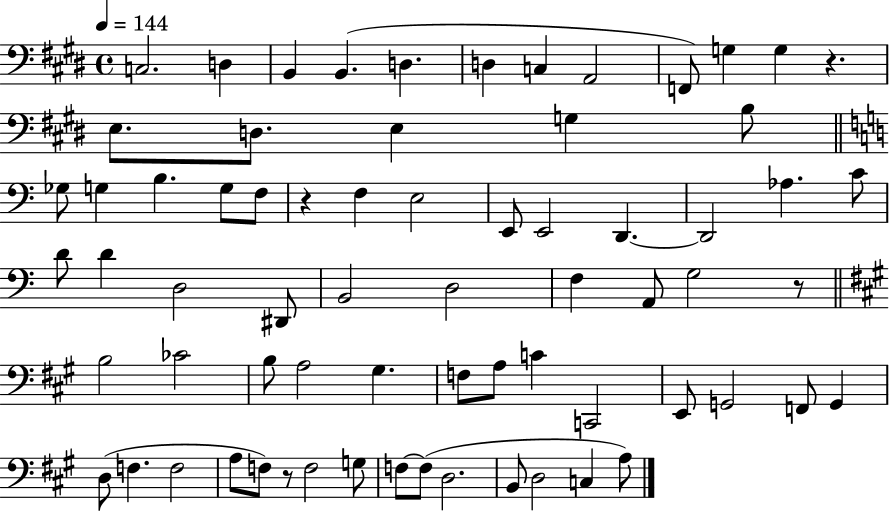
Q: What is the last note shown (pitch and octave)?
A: A3